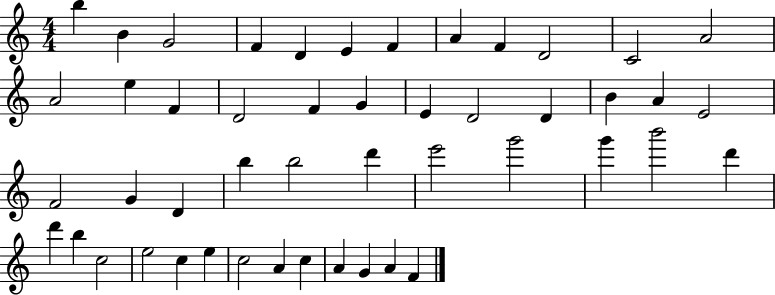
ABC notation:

X:1
T:
M:4/4
L:1/8
K:C
b2 B2 G4 | F2 D2 E2 F2 | A2 F2 D4 | C4 A4 |
A4 e2 F2 | D4 F2 G2 | E2 D4 D2 | B2 A2 E4 |
F4 G2 D2 | b2 b4 d'2 | e'4 g'4 | g'2 b'4 d'2 |
d'2 b2 c4 | e4 c2 e2 | c4 A2 c2 | A2 G2 A2 F2 |]